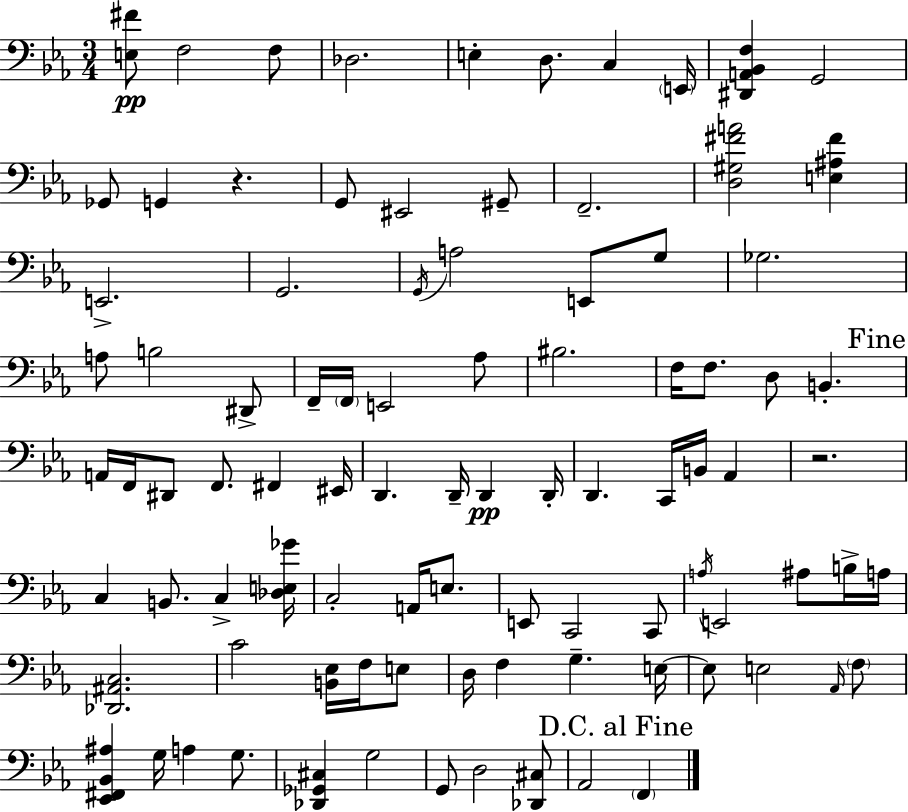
X:1
T:
M:3/4
L:1/8
K:Cm clef=bass
!pp![=E,^F] =F,4 =F, | _D,6 | .=E,2 D,3/2 C,2 =E,,/2 | [^D,,=A,,B,,F,]2 G,,4 |
_G,, =G,,2 z3 | G,, ^E,,4 !tenuto!^G,, | !tenuto!F,,6 | [D,^G,^F=A]4 [=E,^A,^F]2 |
!accent!=E,,6 | G,,6 | {/G,,/2} =A,4 =E,, G, | _G,6 |
=A, =B,4 !accent!^D,, | !tenuto!F,,/2 F,,/2 =E,,4 A, | ^B,6 | F,/2 F,3/2 D, .=B,,3 "^Fine"|
=A,,/2 F,,/2 ^D,, F,,3/2 ^F,,2 ^E,,/2 | D,,3 !tenuto!D,,/2 !pp!D,,2 .D,,/2 | D,,3 C,,/2 =B,,/2 A,,2 | z6 |
C,2 =B,,3/2 !accent!C,2 [_D,=E,_G]/2 | .C,4 =A,,/2 =E,3/2 | =E,, C,,4 C,, | {/=A,/2} =E,,4 ^A, !accent!=B,/2 =A,/2 |
[_D,,^A,,C,]6 | C4 [=B,,E,]/2 F,/2 =E, | D,/2 F,2 !tenuto!G,3 =E,/2- | =E, =E,4 {A,,/2} F, |
[E,,^F,,B,,^A,]2 G,/2 =A,2 G,3/2 | [_D,,_G,,^C,]2 =G,4 | G,, D,4 [_D,,^C,] | A,,4 F,,2 "^D.C. al Fine"|]